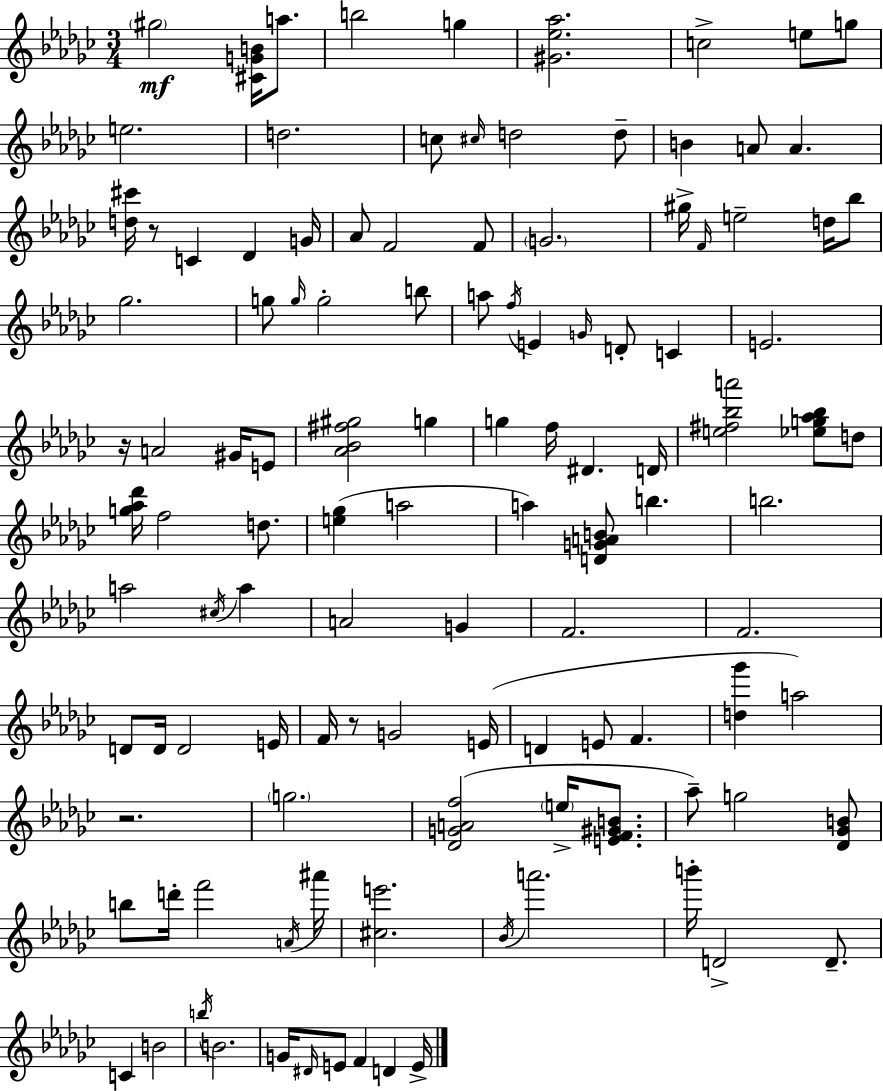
{
  \clef treble
  \numericTimeSignature
  \time 3/4
  \key ees \minor
  \parenthesize gis''2\mf <cis' g' b'>16 a''8. | b''2 g''4 | <gis' ees'' aes''>2. | c''2-> e''8 g''8 | \break e''2. | d''2. | c''8 \grace { cis''16 } d''2 d''8-- | b'4 a'8 a'4. | \break <d'' cis'''>16 r8 c'4 des'4 g'16 | aes'8 f'2 f'8 | \parenthesize g'2. | gis''16-> \grace { f'16 } e''2-- d''16 bes''8 | \break ges''2. | g''8 \grace { g''16 } g''2-. b''8 | a''8 \acciaccatura { f''16 } e'4 \grace { g'16 } d'8-. c'4 | e'2. | \break r16 a'2 gis'16 e'8 | <aes' bes' fis'' gis''>2 g''4 | g''4 f''16 dis'4. d'16 | <e'' fis'' bes'' a'''>2 <ees'' g'' aes'' bes''>8 d''8 | \break <g'' aes'' des'''>16 f''2 d''8. | <e'' ges''>4( a''2 | a''4) <d' g' a' b'>8 b''4. | b''2. | \break a''2 \acciaccatura { cis''16 } a''4 | a'2 g'4 | f'2. | f'2. | \break d'8 d'16 d'2 e'16 | f'16 r8 g'2 e'16( | d'4 e'8 f'4. | <d'' ges'''>4 a''2) | \break r2. | \parenthesize g''2. | <des' g' a' f''>2( \parenthesize e''16-> <e' f' gis' b'>8. | aes''8--) g''2 <des' ges' b'>8 | \break b''8 d'''16-. f'''2 \acciaccatura { a'16 } ais'''16 | <cis'' e'''>2. | \acciaccatura { bes'16 } a'''2. | b'''16-. d'2-> d'8.-- | \break c'4 b'2 | \acciaccatura { b''16 } b'2. | g'16 \grace { dis'16 } e'8 f'4 d'4 e'16-> | \bar "|."
}